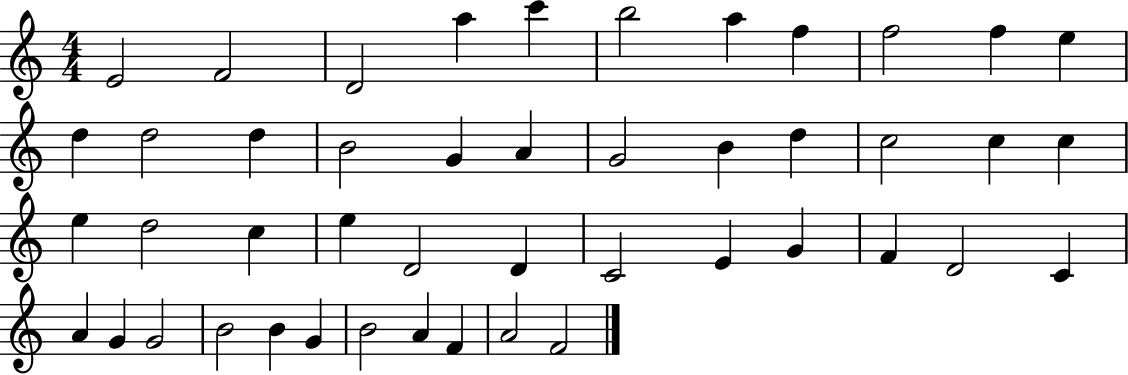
E4/h F4/h D4/h A5/q C6/q B5/h A5/q F5/q F5/h F5/q E5/q D5/q D5/h D5/q B4/h G4/q A4/q G4/h B4/q D5/q C5/h C5/q C5/q E5/q D5/h C5/q E5/q D4/h D4/q C4/h E4/q G4/q F4/q D4/h C4/q A4/q G4/q G4/h B4/h B4/q G4/q B4/h A4/q F4/q A4/h F4/h